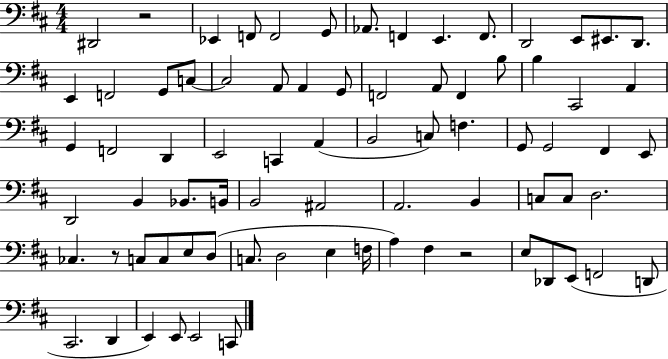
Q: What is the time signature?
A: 4/4